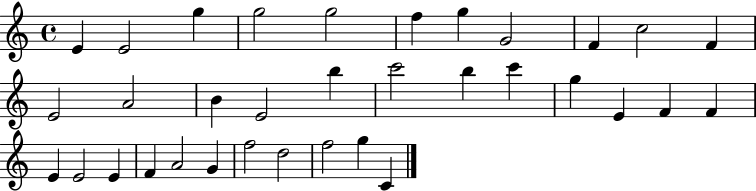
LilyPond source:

{
  \clef treble
  \time 4/4
  \defaultTimeSignature
  \key c \major
  e'4 e'2 g''4 | g''2 g''2 | f''4 g''4 g'2 | f'4 c''2 f'4 | \break e'2 a'2 | b'4 e'2 b''4 | c'''2 b''4 c'''4 | g''4 e'4 f'4 f'4 | \break e'4 e'2 e'4 | f'4 a'2 g'4 | f''2 d''2 | f''2 g''4 c'4 | \break \bar "|."
}